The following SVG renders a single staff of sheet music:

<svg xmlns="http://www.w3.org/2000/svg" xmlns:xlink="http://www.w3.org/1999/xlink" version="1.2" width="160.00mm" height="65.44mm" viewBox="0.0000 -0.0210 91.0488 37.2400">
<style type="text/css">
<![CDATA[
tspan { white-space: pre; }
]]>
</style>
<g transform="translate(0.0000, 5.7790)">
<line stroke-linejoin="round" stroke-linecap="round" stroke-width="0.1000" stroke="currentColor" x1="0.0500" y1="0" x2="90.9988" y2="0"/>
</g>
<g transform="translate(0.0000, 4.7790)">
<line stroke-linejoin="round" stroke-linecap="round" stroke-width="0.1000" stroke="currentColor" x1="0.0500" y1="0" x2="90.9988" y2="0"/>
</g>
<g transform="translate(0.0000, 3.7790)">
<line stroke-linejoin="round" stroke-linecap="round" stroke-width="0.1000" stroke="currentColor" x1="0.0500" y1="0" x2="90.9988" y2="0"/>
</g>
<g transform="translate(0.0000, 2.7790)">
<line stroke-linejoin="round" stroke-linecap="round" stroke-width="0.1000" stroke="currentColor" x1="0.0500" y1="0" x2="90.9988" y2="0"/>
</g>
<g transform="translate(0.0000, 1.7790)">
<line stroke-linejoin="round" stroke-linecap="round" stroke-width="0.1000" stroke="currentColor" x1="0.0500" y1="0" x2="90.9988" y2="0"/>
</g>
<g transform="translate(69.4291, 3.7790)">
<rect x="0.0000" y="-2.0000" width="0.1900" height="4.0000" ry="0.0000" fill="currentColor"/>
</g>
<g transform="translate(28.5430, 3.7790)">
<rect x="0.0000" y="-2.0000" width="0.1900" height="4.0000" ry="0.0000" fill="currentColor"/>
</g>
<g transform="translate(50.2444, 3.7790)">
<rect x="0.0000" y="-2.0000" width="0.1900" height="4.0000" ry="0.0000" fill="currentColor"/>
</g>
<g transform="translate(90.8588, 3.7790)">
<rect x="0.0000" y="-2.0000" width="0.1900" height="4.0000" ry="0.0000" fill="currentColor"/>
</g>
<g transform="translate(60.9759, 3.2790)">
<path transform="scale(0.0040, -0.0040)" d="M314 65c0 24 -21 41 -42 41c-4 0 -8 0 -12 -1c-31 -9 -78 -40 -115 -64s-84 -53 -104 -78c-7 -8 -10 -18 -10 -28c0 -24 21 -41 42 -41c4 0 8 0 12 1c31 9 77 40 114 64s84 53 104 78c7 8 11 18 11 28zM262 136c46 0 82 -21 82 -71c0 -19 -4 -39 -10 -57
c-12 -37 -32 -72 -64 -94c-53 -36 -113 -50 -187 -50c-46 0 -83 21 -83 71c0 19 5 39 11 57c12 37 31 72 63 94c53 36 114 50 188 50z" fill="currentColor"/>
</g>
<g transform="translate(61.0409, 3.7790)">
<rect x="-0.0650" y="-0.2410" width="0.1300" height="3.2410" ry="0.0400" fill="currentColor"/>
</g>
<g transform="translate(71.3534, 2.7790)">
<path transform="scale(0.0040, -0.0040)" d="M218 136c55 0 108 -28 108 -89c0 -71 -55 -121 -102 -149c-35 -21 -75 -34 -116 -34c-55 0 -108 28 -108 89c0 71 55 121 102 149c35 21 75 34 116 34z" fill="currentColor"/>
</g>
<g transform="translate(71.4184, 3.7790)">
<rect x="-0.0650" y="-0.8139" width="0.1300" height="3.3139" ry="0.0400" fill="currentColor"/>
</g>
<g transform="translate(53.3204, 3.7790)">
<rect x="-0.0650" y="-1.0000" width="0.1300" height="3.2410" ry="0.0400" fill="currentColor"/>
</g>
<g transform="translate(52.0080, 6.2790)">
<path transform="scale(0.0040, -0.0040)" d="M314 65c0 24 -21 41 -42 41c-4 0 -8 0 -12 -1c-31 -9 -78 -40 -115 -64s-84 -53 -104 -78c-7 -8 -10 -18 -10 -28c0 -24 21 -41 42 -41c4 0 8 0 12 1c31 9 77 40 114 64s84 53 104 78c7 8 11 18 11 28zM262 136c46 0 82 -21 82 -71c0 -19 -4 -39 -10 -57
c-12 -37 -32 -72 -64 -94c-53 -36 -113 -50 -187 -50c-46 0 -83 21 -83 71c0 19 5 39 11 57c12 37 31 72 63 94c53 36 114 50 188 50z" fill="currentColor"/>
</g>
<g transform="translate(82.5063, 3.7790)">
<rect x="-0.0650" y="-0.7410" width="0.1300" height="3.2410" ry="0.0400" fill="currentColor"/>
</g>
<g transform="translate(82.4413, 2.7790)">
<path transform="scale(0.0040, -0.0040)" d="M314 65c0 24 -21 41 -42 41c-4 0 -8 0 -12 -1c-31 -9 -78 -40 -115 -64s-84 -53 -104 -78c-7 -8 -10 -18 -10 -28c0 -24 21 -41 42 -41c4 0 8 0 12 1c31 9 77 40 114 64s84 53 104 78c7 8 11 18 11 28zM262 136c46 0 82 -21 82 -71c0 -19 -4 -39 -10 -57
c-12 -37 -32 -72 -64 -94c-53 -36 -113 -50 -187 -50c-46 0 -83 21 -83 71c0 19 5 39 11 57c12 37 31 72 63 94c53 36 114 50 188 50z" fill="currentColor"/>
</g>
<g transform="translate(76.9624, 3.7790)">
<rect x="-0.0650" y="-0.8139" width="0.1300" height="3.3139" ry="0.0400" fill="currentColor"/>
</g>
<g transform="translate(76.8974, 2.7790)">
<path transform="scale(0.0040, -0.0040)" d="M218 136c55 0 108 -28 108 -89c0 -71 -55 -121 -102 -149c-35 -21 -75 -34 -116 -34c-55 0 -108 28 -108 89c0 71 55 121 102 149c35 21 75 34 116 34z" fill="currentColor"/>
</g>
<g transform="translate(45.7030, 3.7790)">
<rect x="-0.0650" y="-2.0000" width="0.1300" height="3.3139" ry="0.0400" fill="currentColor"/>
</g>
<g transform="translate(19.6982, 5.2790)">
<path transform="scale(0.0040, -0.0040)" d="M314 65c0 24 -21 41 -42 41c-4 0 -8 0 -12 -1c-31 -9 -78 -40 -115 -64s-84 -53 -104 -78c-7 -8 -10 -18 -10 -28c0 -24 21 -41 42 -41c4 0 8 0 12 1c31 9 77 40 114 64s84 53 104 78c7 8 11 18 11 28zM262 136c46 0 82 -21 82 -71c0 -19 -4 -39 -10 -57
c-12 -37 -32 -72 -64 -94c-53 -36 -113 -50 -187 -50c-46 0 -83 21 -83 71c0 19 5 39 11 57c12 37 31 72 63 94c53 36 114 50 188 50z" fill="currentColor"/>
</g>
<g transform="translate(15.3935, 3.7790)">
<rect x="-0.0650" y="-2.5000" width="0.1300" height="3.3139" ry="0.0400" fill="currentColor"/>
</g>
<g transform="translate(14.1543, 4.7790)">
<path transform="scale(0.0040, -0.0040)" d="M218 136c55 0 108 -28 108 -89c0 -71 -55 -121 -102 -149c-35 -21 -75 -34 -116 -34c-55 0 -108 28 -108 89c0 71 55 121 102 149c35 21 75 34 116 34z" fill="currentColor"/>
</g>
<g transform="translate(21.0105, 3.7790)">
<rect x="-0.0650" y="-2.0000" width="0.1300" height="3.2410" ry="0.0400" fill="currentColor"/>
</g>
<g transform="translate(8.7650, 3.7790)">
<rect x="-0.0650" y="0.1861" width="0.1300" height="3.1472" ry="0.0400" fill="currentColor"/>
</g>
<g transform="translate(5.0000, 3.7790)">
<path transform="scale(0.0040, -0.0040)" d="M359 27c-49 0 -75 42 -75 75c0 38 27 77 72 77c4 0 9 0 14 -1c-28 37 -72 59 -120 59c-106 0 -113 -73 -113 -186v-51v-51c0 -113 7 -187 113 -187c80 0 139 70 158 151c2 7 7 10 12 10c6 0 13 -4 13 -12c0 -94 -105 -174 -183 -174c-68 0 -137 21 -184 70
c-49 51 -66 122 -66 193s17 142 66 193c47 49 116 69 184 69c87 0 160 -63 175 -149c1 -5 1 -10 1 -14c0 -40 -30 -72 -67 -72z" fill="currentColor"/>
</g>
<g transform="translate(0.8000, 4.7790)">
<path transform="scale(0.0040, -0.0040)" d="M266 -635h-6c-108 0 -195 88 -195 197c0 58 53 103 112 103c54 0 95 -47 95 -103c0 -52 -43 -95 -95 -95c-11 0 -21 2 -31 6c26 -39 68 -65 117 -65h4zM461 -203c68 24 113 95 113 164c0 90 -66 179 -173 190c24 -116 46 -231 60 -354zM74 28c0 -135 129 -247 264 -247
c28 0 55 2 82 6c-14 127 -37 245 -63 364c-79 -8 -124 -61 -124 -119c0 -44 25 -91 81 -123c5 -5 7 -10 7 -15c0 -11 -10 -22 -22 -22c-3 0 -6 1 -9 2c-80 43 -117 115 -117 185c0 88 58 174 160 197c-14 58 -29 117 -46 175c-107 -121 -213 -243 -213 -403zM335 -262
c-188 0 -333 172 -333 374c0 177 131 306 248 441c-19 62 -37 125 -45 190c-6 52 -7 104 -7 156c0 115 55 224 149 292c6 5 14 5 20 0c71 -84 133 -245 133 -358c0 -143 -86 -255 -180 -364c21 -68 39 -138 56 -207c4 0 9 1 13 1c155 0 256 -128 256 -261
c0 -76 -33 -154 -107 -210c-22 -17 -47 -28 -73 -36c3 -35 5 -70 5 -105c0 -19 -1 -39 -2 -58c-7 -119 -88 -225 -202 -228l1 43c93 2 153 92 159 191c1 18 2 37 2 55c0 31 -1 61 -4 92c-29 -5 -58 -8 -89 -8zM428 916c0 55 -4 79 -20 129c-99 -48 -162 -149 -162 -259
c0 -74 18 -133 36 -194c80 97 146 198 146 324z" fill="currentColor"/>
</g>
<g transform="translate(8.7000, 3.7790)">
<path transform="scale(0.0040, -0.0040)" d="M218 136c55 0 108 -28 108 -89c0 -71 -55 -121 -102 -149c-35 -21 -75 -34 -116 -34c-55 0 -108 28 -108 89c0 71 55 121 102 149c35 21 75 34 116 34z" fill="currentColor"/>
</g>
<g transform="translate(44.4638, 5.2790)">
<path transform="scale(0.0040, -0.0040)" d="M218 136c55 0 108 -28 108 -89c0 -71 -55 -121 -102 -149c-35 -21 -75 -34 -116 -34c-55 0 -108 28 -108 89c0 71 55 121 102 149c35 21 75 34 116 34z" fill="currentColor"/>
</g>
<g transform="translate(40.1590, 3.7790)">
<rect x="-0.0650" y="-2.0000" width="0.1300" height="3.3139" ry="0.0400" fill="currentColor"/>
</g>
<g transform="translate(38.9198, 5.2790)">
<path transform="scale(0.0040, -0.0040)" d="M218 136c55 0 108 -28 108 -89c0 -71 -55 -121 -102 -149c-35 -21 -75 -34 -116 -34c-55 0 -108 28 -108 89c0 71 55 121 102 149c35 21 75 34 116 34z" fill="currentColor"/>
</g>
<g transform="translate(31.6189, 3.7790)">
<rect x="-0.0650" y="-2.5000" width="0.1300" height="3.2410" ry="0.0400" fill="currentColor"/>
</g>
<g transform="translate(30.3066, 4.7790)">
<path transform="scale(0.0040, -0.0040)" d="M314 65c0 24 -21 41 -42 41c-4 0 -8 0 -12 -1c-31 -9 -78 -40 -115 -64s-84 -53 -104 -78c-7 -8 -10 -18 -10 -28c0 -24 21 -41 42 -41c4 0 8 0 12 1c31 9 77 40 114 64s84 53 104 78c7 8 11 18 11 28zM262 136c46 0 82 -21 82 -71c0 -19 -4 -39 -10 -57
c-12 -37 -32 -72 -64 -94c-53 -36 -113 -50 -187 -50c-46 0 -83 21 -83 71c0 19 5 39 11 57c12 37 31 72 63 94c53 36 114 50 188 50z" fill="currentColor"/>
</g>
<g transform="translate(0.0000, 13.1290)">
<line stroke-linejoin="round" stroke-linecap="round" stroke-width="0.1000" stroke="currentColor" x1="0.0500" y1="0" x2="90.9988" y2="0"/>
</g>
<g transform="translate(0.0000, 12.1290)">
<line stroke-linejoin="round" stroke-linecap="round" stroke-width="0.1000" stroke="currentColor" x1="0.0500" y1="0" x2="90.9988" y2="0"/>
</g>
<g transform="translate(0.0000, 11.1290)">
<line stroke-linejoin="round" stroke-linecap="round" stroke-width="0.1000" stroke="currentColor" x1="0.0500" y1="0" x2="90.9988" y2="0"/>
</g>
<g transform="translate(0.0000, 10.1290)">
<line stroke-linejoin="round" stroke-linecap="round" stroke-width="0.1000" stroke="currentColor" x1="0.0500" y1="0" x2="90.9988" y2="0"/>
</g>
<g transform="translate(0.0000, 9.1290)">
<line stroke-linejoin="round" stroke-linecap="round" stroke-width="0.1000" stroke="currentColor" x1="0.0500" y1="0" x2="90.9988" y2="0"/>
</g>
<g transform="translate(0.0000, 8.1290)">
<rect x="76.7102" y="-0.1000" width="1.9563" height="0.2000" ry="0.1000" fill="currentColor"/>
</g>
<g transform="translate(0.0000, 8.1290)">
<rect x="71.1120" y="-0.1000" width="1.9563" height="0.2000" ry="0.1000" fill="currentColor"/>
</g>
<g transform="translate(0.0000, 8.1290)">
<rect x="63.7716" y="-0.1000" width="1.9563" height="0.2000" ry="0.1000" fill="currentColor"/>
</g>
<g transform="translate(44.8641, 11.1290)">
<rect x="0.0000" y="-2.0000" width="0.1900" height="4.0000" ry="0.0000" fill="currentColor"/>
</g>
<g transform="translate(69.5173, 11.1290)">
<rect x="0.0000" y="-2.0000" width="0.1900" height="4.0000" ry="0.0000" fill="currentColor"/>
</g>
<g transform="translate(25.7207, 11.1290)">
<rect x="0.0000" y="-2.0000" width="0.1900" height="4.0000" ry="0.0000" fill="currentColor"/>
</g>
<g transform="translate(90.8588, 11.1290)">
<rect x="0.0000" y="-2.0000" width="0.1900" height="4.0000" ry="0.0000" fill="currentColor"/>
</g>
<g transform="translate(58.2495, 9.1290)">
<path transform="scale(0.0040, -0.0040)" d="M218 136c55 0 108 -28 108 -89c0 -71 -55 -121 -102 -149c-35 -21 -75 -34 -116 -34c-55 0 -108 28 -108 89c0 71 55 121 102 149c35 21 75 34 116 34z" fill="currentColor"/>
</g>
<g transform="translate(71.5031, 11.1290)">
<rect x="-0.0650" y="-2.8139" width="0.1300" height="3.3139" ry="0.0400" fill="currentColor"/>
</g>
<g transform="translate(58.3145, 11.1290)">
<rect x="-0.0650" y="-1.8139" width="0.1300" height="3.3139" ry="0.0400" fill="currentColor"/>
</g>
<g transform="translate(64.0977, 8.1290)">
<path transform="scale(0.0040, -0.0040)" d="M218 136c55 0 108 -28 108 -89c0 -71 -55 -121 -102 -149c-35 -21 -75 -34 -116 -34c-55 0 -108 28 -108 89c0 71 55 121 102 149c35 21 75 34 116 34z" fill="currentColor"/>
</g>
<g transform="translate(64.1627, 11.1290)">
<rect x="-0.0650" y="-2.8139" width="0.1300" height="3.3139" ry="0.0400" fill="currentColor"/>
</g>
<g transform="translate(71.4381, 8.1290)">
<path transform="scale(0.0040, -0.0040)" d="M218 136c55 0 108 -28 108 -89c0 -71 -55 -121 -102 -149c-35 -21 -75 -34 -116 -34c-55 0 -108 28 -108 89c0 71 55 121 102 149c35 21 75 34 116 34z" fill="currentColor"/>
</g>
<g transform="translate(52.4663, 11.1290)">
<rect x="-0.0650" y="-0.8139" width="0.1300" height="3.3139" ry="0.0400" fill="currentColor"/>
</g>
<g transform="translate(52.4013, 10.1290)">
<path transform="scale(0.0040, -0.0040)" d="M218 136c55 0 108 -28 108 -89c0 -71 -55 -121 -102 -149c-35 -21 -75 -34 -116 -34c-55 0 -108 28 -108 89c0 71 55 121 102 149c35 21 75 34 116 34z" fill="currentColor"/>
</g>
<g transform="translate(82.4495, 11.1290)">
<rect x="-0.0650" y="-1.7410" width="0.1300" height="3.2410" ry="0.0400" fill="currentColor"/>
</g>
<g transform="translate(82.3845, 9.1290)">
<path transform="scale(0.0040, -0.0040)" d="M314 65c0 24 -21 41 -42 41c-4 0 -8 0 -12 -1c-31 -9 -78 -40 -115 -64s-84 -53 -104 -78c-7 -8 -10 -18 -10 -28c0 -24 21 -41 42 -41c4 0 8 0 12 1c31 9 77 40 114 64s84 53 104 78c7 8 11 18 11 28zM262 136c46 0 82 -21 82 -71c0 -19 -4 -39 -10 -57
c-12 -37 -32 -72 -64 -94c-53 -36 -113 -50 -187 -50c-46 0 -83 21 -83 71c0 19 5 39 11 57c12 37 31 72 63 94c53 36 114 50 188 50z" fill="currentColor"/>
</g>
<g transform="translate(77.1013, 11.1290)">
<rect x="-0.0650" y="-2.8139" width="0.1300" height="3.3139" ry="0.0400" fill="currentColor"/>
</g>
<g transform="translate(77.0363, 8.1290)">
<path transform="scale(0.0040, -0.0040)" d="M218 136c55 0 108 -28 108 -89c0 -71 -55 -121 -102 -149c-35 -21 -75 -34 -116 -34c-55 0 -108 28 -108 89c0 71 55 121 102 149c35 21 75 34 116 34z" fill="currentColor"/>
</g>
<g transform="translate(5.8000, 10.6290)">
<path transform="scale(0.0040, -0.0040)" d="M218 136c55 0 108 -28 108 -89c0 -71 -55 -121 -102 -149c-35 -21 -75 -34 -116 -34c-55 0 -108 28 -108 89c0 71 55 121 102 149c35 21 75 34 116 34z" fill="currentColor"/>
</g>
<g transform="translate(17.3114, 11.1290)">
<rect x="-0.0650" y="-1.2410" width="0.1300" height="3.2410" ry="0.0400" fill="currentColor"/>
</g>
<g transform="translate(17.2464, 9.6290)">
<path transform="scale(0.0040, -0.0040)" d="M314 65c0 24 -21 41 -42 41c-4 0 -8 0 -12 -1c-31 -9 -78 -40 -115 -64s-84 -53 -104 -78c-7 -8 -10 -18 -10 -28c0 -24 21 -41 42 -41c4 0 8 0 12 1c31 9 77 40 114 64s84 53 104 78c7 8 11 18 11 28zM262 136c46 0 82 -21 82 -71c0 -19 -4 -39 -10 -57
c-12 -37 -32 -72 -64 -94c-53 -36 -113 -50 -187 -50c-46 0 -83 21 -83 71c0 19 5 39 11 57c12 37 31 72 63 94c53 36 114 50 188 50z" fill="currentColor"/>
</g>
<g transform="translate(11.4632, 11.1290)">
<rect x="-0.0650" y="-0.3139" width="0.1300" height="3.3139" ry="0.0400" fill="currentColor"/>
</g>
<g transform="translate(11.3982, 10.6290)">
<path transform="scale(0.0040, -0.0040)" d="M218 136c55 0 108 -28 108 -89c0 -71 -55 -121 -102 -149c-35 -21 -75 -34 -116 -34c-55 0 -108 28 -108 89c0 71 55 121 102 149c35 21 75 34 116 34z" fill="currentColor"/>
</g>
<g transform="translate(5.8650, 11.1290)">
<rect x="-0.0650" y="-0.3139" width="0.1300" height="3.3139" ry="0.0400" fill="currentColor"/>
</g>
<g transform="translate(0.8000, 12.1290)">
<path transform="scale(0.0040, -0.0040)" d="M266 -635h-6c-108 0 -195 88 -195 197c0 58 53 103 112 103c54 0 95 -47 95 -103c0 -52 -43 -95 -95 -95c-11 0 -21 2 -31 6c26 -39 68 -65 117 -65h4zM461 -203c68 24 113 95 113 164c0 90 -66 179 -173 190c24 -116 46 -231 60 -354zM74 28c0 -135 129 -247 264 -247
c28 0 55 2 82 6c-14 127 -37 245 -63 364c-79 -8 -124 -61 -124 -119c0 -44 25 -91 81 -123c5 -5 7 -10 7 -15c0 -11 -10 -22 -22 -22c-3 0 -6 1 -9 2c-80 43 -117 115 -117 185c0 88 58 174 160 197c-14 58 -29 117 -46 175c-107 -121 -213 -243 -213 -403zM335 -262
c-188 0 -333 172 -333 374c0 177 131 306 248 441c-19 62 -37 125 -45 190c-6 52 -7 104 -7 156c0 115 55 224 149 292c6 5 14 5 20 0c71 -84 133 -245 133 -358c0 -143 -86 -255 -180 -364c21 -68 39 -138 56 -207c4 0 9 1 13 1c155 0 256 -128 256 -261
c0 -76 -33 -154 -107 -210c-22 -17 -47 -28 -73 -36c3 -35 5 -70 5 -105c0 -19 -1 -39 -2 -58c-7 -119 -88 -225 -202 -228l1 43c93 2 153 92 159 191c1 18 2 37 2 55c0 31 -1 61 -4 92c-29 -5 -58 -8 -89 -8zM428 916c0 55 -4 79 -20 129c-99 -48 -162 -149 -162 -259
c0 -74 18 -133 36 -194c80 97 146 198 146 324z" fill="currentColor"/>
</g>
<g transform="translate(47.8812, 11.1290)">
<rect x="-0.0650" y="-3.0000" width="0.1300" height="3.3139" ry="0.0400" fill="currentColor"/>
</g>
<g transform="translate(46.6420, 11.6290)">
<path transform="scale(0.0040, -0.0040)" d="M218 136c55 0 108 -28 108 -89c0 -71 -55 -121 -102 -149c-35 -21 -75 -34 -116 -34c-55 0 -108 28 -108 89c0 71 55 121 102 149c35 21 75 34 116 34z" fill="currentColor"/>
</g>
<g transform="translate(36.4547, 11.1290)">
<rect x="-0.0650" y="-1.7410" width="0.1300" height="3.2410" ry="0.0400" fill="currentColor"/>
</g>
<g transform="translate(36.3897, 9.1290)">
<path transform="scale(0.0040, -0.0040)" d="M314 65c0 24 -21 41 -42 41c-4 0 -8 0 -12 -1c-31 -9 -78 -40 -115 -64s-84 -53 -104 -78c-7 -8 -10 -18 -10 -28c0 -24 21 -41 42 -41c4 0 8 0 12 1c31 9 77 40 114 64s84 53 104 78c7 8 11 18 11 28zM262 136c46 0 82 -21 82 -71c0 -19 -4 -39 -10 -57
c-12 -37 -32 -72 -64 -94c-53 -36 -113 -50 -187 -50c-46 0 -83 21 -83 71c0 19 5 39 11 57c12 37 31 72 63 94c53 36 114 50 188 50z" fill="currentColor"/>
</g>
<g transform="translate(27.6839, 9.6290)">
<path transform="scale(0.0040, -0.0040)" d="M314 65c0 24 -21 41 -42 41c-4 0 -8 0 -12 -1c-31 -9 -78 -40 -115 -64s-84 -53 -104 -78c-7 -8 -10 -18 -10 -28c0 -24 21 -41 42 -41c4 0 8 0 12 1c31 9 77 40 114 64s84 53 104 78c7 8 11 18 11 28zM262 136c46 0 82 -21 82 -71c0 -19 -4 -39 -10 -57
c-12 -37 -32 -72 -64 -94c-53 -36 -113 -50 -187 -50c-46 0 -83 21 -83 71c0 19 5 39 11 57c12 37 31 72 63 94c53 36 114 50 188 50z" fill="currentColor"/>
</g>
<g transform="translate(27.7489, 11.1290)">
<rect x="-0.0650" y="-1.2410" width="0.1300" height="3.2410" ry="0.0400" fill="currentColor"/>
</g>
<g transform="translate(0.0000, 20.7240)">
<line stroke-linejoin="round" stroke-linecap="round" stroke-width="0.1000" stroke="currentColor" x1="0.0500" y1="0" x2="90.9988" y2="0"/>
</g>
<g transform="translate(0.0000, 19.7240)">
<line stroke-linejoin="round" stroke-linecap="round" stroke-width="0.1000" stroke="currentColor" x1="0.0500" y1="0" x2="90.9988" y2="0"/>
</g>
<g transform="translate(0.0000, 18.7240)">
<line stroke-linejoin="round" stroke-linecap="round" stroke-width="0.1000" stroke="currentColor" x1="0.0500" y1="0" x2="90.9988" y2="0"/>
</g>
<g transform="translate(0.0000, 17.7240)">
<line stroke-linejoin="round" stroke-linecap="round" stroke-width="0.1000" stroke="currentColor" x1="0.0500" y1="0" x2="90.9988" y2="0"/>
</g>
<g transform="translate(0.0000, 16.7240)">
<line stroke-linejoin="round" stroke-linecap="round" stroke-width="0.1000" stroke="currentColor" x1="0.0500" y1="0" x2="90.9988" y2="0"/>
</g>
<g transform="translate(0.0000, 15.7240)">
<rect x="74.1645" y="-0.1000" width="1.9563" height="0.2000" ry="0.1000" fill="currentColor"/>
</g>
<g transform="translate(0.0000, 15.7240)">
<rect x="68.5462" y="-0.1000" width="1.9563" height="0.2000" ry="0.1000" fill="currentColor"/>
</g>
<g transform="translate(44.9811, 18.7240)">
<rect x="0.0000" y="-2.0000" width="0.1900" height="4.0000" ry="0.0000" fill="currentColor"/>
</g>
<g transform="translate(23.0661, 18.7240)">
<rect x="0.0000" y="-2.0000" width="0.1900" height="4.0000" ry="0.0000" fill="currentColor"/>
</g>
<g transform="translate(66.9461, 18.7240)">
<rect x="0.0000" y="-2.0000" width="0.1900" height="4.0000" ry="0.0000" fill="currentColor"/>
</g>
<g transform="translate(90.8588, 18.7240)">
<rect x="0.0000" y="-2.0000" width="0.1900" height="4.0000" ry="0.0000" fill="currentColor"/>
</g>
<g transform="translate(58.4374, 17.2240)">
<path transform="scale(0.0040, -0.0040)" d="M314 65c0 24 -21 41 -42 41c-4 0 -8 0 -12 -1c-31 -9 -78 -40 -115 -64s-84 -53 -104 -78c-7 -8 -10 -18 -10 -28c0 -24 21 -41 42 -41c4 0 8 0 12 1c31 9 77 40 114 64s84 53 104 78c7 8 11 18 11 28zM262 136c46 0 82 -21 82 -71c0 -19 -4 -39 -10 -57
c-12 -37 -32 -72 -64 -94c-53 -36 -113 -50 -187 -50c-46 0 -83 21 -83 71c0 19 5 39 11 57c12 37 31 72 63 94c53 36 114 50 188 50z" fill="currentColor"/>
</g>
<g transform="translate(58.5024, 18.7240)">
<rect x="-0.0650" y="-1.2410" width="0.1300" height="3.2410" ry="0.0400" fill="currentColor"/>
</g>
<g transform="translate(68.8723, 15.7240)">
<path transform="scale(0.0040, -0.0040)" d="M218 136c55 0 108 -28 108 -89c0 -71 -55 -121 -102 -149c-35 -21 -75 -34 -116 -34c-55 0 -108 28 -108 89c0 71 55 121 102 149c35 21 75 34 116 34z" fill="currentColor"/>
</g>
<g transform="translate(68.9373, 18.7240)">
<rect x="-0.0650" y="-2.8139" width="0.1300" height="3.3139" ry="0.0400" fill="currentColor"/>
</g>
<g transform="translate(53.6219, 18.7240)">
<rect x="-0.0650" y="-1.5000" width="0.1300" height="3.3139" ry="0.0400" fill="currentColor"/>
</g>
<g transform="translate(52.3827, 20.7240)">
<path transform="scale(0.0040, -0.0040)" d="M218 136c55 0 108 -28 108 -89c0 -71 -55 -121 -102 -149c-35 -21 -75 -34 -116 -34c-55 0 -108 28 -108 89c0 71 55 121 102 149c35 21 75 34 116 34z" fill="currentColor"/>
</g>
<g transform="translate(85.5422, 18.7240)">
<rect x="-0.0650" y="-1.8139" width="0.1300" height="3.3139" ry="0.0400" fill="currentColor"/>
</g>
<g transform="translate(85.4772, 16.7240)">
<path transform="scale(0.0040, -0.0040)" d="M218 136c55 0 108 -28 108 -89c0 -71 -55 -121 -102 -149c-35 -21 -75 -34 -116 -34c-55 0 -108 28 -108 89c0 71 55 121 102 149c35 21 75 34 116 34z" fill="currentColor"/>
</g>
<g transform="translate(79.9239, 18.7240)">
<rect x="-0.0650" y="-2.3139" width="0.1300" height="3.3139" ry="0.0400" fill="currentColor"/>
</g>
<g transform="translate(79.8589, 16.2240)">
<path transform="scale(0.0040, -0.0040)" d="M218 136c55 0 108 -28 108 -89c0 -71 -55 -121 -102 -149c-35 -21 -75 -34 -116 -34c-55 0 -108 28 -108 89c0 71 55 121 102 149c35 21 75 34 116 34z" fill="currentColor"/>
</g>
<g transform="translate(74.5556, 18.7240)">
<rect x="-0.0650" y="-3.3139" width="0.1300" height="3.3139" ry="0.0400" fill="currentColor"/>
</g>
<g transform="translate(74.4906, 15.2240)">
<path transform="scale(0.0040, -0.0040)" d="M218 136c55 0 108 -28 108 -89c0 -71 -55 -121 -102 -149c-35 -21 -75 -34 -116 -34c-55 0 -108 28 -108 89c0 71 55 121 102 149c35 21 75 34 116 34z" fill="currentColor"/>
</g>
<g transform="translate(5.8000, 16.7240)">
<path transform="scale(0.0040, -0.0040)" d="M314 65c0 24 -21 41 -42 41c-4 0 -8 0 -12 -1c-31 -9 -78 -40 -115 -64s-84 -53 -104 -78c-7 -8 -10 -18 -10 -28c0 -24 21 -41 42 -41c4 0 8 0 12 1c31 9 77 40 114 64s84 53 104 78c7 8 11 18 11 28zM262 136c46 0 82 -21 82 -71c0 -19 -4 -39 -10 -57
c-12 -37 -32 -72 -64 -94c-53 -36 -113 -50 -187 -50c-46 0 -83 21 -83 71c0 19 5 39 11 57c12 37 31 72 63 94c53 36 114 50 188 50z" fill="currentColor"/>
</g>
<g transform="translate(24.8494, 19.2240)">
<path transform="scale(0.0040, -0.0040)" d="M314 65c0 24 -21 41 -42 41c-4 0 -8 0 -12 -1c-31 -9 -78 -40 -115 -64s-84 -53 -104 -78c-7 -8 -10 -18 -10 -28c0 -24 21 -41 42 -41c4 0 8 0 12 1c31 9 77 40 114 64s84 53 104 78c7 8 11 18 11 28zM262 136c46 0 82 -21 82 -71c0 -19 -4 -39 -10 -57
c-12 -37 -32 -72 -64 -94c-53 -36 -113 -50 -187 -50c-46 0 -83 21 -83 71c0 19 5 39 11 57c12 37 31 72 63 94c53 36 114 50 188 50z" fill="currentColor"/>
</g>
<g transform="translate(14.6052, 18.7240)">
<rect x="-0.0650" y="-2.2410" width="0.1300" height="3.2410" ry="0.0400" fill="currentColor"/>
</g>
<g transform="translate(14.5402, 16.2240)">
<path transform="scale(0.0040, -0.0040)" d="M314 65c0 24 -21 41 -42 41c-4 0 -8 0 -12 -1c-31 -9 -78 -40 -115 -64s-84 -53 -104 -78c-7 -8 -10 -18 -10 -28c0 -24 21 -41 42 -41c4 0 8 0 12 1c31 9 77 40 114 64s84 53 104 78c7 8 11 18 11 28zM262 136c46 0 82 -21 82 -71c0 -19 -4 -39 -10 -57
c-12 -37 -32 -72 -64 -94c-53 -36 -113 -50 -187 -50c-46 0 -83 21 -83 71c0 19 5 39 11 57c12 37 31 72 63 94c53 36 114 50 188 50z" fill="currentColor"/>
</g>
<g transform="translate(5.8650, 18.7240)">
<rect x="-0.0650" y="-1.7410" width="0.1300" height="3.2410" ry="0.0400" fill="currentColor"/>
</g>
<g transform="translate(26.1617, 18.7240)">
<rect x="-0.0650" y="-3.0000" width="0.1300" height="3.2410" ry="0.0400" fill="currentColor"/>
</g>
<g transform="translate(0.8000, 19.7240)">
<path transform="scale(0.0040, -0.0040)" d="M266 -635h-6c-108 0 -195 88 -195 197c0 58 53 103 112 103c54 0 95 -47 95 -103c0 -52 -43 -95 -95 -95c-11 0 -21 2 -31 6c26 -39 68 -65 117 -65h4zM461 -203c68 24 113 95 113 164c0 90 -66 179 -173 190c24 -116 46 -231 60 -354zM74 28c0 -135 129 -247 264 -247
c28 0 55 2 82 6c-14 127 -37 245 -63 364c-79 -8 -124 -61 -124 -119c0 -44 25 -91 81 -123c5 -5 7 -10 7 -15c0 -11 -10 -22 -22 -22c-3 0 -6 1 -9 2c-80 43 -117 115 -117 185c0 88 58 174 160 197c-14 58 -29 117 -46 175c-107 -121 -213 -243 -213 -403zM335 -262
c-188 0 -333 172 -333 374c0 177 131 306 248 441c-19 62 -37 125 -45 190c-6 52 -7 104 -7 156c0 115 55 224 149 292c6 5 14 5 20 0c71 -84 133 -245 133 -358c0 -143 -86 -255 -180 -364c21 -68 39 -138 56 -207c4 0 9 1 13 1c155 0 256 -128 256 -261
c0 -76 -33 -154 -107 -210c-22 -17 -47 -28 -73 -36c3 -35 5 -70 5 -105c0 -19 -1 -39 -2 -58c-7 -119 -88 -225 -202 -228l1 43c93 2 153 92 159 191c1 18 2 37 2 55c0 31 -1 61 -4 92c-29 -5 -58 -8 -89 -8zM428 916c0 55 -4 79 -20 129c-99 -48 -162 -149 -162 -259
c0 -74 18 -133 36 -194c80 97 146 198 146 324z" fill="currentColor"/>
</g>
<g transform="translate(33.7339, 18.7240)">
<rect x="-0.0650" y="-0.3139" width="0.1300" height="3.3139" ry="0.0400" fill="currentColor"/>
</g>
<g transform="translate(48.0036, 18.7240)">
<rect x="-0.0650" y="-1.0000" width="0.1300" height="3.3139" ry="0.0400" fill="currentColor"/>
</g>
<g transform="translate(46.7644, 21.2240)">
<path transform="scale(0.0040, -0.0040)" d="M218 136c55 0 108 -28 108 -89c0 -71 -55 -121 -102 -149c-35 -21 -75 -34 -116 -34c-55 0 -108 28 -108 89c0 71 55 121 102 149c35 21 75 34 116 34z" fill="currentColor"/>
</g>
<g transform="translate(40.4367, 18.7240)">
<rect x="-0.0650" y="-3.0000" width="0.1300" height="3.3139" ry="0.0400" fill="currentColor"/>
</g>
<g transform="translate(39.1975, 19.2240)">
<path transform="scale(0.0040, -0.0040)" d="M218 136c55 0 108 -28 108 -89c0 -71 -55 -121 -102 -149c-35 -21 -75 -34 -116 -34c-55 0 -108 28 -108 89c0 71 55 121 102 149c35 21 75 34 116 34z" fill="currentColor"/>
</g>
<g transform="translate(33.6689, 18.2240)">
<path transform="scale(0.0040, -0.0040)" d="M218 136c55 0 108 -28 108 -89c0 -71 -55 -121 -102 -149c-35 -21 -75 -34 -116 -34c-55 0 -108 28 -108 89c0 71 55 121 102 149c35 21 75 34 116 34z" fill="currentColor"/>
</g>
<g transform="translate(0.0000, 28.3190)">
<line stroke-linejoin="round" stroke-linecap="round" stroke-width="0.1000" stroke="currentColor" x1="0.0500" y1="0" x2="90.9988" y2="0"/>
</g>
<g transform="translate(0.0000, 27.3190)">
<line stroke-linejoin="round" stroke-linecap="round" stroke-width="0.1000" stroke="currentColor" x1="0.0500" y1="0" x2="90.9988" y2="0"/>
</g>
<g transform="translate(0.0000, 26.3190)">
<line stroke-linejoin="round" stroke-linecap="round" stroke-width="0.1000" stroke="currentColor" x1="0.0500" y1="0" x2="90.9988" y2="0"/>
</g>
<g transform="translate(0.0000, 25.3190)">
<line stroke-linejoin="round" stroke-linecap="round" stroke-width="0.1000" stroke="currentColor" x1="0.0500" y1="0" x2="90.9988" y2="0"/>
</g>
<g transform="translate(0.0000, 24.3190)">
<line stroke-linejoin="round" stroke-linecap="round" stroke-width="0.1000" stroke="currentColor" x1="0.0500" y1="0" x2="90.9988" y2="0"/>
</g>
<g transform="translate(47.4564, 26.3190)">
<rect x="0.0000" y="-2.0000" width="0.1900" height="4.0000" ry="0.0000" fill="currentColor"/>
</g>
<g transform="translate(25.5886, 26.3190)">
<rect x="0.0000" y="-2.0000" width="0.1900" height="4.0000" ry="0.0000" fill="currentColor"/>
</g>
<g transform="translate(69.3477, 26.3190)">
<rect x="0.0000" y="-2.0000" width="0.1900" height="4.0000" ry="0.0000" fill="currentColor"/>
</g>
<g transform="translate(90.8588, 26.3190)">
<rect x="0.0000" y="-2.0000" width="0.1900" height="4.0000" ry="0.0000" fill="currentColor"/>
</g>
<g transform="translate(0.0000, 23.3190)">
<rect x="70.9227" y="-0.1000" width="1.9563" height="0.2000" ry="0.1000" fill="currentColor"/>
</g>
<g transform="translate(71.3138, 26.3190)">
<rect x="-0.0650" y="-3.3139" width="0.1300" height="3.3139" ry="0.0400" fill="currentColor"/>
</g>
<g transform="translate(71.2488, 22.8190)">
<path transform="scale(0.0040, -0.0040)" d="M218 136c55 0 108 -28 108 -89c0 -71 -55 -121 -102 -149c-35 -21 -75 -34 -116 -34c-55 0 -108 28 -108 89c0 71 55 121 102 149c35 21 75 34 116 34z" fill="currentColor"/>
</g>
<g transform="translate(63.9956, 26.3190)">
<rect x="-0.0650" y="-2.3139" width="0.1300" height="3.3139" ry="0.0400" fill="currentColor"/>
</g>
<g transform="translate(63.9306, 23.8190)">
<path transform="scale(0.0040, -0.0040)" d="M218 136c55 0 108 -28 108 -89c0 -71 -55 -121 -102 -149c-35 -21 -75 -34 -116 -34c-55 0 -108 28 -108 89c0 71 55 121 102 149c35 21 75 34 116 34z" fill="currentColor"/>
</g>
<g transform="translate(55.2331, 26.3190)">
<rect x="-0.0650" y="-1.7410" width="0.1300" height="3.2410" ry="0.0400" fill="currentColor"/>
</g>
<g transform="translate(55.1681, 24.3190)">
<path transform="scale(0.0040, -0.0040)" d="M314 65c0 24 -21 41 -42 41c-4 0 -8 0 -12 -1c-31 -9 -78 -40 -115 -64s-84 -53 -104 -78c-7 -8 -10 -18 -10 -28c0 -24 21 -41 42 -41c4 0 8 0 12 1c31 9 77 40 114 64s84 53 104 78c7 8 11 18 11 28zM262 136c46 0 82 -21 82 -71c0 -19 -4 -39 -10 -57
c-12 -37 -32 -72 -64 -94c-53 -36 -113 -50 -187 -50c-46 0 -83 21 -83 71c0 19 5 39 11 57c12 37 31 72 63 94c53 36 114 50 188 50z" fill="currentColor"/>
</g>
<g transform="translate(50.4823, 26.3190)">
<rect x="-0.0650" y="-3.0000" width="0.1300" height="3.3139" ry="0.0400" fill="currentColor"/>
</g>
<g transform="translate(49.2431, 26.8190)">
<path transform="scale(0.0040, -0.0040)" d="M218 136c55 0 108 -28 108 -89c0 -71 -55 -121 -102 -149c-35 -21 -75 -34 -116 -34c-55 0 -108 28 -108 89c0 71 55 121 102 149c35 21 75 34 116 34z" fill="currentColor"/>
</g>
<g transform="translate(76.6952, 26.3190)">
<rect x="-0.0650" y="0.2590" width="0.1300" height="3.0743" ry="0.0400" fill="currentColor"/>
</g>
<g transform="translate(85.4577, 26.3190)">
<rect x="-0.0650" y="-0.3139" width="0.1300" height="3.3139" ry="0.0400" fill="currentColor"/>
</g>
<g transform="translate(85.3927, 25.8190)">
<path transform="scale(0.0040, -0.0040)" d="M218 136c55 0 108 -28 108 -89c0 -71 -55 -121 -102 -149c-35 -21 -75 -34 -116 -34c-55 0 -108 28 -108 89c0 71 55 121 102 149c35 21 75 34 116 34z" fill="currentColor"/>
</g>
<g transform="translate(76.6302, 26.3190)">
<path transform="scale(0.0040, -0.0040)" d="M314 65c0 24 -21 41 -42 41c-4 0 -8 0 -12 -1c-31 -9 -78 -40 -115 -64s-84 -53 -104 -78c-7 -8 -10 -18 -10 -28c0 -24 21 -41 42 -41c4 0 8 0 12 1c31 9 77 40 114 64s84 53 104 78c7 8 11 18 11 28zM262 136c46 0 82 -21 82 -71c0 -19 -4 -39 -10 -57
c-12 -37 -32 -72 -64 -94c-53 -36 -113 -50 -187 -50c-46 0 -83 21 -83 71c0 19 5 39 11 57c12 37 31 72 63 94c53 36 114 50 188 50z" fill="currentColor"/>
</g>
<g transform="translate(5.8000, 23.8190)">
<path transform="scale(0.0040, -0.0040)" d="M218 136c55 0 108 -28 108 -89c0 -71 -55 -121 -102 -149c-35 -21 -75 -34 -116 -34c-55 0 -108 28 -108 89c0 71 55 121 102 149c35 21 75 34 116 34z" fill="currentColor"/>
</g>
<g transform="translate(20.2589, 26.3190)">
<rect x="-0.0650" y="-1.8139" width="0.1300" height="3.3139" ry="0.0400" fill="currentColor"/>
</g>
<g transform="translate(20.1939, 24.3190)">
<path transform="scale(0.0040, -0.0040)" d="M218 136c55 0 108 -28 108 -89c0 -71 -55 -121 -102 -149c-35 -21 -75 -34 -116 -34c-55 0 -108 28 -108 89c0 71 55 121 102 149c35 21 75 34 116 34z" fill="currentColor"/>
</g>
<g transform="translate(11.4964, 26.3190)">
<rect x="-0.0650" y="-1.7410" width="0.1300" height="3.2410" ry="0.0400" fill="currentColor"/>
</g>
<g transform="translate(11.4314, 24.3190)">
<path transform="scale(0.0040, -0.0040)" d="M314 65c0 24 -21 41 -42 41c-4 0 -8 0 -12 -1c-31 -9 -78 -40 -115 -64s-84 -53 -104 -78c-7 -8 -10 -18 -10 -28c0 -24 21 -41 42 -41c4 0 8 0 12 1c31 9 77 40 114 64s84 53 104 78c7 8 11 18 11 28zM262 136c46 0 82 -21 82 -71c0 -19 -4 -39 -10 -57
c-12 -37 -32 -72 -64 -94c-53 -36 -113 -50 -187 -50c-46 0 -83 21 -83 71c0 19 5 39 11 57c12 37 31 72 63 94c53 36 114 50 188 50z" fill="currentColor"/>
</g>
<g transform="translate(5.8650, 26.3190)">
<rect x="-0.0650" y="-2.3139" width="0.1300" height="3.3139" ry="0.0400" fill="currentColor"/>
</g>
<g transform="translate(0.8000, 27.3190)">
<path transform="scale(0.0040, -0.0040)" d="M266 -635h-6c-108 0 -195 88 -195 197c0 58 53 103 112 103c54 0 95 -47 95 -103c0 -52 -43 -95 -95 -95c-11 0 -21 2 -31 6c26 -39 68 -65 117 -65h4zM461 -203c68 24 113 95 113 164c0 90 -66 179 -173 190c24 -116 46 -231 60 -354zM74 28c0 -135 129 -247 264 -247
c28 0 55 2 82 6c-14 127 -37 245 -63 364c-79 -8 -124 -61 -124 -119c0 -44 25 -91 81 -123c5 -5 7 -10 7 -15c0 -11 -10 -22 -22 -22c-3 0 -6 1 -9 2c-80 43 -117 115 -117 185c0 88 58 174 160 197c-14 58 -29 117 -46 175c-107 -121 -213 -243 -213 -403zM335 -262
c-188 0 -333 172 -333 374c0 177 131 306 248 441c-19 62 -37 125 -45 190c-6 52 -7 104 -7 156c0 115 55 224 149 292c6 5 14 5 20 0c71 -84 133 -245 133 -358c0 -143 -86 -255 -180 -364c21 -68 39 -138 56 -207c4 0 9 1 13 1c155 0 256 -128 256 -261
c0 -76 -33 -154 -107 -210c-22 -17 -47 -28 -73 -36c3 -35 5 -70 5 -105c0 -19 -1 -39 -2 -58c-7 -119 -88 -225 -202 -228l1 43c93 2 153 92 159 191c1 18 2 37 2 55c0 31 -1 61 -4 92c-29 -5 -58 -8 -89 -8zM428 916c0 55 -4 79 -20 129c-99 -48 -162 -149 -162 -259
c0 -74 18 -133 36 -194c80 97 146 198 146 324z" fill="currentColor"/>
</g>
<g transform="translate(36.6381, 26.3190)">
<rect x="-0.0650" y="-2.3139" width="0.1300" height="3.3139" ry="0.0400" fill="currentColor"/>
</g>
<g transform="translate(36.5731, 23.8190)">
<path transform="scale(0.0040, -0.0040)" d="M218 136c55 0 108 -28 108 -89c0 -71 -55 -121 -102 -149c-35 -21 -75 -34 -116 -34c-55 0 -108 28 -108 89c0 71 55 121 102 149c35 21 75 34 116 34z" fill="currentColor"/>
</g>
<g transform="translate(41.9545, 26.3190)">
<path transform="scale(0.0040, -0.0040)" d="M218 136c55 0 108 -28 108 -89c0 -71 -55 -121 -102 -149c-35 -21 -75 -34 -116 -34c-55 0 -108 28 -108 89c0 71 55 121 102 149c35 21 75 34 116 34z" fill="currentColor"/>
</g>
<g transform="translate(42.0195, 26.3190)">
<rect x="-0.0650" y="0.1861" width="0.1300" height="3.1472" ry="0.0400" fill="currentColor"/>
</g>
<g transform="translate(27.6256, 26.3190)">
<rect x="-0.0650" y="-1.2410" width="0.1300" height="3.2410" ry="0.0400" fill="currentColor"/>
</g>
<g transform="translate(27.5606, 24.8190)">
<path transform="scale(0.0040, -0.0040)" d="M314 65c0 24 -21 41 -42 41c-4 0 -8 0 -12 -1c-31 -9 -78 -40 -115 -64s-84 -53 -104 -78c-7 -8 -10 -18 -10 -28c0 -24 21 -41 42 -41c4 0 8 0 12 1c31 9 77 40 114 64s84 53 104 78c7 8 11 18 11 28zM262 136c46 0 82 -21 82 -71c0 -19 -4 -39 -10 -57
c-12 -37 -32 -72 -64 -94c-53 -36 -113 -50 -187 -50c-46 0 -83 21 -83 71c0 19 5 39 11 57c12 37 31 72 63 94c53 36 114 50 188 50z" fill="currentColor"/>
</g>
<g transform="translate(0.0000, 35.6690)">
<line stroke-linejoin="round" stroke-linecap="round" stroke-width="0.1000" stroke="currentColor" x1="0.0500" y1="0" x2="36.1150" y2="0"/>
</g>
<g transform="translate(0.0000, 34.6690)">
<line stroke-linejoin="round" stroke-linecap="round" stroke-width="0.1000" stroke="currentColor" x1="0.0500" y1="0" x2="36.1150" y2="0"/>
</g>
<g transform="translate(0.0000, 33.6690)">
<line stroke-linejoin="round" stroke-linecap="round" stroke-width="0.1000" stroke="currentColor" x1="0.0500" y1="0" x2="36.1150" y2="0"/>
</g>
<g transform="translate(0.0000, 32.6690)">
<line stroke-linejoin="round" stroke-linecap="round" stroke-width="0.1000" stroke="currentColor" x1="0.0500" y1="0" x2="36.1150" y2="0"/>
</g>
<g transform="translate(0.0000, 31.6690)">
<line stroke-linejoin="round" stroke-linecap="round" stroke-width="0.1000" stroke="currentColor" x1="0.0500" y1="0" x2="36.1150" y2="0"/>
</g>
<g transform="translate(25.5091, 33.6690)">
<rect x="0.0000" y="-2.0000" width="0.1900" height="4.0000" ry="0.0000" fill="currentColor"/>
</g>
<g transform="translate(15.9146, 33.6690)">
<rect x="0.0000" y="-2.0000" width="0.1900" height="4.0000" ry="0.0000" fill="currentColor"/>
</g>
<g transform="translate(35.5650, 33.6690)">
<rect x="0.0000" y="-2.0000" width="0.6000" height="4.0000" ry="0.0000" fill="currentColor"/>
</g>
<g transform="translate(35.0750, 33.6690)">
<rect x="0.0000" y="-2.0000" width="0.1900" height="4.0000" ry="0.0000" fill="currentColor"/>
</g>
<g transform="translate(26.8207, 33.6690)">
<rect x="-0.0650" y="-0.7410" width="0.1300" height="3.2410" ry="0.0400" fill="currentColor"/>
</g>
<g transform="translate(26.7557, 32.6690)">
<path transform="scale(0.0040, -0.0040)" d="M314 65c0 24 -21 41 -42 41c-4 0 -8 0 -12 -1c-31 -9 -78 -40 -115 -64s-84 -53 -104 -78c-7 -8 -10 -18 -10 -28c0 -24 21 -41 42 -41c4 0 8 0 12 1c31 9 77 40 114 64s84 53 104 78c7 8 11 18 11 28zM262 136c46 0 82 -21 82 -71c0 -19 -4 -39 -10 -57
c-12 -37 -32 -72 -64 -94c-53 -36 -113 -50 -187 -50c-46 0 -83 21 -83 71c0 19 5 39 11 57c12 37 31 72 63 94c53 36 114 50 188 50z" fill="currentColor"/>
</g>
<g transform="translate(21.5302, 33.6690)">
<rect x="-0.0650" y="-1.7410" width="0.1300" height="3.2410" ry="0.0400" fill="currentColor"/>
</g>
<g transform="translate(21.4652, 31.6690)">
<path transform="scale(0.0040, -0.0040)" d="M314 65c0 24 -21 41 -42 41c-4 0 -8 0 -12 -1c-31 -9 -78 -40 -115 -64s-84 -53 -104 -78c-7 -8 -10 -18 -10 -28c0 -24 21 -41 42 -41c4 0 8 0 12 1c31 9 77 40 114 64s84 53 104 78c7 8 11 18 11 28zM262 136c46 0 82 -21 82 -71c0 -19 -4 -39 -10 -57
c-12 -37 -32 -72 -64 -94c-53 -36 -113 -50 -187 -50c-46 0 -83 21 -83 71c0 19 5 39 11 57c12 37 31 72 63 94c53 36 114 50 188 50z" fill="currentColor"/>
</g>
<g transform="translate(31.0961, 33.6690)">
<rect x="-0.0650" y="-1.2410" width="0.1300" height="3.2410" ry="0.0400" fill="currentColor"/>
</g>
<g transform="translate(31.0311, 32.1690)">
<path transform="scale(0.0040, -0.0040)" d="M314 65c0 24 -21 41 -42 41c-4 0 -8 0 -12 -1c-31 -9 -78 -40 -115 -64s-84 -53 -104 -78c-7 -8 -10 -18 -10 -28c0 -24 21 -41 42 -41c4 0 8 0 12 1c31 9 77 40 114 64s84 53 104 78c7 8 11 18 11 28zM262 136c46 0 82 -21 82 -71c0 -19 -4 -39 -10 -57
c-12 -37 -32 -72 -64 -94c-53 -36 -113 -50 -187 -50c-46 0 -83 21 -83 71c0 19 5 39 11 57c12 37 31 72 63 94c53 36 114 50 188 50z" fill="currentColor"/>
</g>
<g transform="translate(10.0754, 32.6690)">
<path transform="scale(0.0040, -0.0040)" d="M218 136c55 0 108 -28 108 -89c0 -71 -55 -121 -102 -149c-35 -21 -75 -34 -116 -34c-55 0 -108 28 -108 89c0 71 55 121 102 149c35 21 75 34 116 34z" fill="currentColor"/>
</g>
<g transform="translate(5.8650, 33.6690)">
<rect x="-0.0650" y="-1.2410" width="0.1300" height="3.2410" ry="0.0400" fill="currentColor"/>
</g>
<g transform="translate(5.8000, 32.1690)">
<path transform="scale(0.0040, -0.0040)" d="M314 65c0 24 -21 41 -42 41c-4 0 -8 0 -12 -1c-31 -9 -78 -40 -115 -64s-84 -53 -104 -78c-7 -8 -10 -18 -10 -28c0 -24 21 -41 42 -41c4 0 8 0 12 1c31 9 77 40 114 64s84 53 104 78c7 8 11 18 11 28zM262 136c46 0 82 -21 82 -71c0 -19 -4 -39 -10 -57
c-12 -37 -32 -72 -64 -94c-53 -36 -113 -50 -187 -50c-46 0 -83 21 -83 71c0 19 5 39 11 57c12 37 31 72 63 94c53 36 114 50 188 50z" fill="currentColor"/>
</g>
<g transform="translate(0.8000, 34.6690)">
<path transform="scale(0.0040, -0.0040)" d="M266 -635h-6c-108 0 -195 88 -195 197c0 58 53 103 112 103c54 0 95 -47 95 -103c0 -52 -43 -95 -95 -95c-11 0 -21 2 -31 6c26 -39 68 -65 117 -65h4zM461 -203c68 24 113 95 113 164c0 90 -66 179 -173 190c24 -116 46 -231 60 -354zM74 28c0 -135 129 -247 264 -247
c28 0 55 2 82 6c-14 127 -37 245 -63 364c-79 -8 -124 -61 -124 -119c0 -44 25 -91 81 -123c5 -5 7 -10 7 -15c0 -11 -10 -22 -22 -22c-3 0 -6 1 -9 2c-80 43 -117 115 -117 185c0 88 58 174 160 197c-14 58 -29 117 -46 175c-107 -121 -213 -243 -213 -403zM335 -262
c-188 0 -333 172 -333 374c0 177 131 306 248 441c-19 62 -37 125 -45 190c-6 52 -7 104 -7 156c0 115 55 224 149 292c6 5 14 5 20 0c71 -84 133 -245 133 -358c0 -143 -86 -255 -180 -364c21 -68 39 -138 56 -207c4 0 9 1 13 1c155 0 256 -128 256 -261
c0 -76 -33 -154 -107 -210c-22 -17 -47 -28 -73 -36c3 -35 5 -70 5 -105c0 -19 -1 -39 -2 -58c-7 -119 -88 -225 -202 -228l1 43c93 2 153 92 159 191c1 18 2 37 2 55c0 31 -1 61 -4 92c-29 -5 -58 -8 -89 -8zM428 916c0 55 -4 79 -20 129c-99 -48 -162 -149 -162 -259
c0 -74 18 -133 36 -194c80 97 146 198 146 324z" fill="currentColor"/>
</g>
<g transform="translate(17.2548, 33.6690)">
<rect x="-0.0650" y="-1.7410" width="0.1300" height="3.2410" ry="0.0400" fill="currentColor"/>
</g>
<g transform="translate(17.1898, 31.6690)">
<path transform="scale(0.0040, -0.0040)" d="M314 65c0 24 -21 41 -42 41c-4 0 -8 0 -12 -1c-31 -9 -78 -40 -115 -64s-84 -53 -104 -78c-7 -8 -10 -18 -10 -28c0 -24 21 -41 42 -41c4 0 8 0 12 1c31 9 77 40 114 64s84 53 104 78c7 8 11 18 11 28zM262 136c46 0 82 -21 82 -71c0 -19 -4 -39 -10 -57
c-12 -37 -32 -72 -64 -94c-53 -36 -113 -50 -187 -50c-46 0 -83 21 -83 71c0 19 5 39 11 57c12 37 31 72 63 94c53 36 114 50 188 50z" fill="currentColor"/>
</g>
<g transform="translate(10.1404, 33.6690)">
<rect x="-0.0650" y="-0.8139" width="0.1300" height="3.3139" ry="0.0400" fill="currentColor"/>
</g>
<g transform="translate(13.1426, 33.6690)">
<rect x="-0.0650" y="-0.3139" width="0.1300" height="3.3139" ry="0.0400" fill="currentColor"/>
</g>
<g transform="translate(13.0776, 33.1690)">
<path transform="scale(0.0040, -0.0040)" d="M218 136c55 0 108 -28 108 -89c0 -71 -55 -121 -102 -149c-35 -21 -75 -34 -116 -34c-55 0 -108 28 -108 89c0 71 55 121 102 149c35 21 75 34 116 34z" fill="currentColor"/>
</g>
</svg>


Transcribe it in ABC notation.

X:1
T:
M:C
L:1/8
K:C
B2 G2 F4 | G4 F2 F2 | D4 c4 | d2 d2 d4 |
c2 c2 e4 | e4 f4 | A2 d2 f2 a2 | a2 a2 f4 |
f4 g4 | A4 c2 A2 | D2 E2 e4 | a2 b2 g2 f2 |
g2 f4 f2 | e4 g2 B2 | A2 f4 g2 | b2 B4 c2 |
e4 d2 c2 | f4 f4 | d4 e4 |]